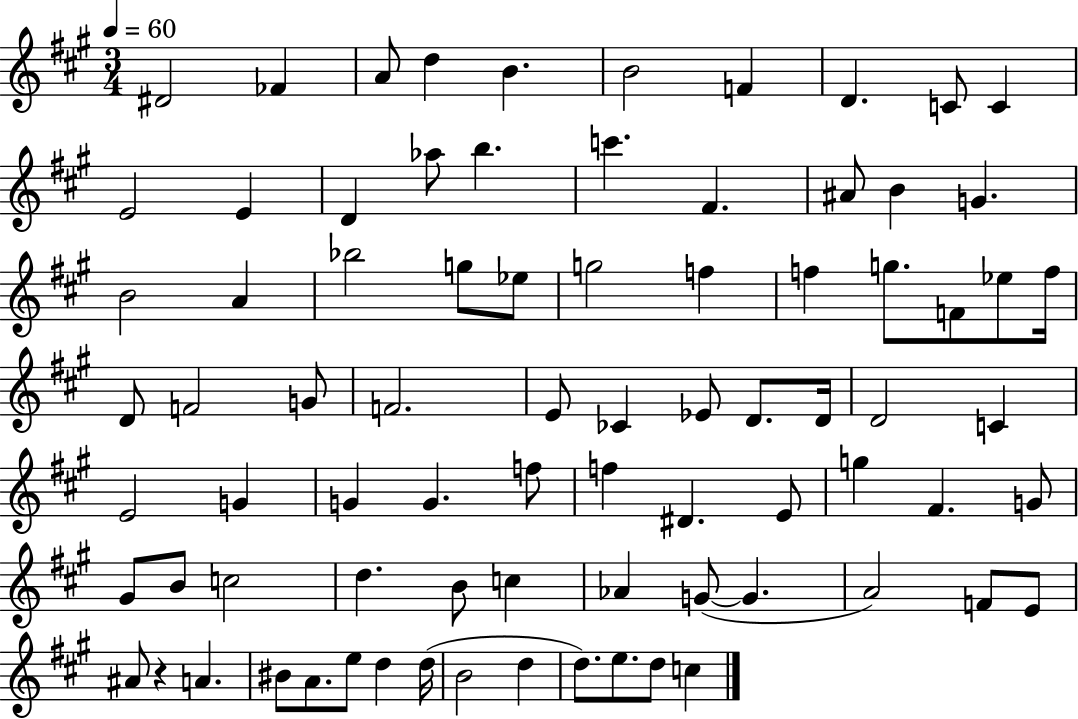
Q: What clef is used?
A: treble